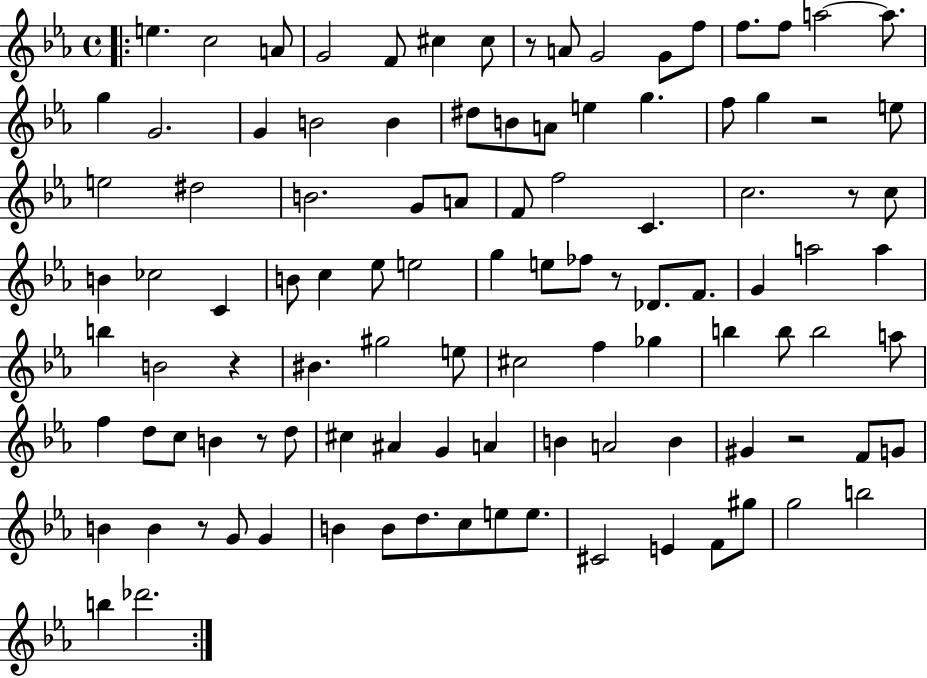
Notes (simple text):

E5/q. C5/h A4/e G4/h F4/e C#5/q C#5/e R/e A4/e G4/h G4/e F5/e F5/e. F5/e A5/h A5/e. G5/q G4/h. G4/q B4/h B4/q D#5/e B4/e A4/e E5/q G5/q. F5/e G5/q R/h E5/e E5/h D#5/h B4/h. G4/e A4/e F4/e F5/h C4/q. C5/h. R/e C5/e B4/q Cb5/h C4/q B4/e C5/q Eb5/e E5/h G5/q E5/e Fb5/e R/e Db4/e. F4/e. G4/q A5/h A5/q B5/q B4/h R/q B#4/q. G#5/h E5/e C#5/h F5/q Gb5/q B5/q B5/e B5/h A5/e F5/q D5/e C5/e B4/q R/e D5/e C#5/q A#4/q G4/q A4/q B4/q A4/h B4/q G#4/q R/h F4/e G4/e B4/q B4/q R/e G4/e G4/q B4/q B4/e D5/e. C5/e E5/e E5/e. C#4/h E4/q F4/e G#5/e G5/h B5/h B5/q Db6/h.